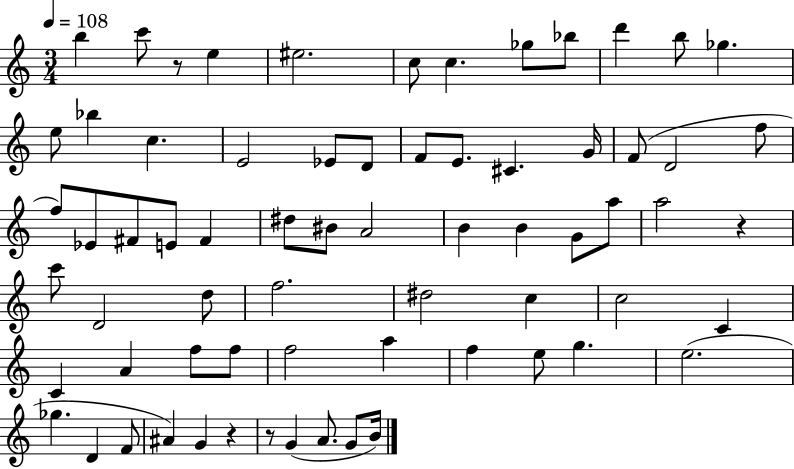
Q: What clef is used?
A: treble